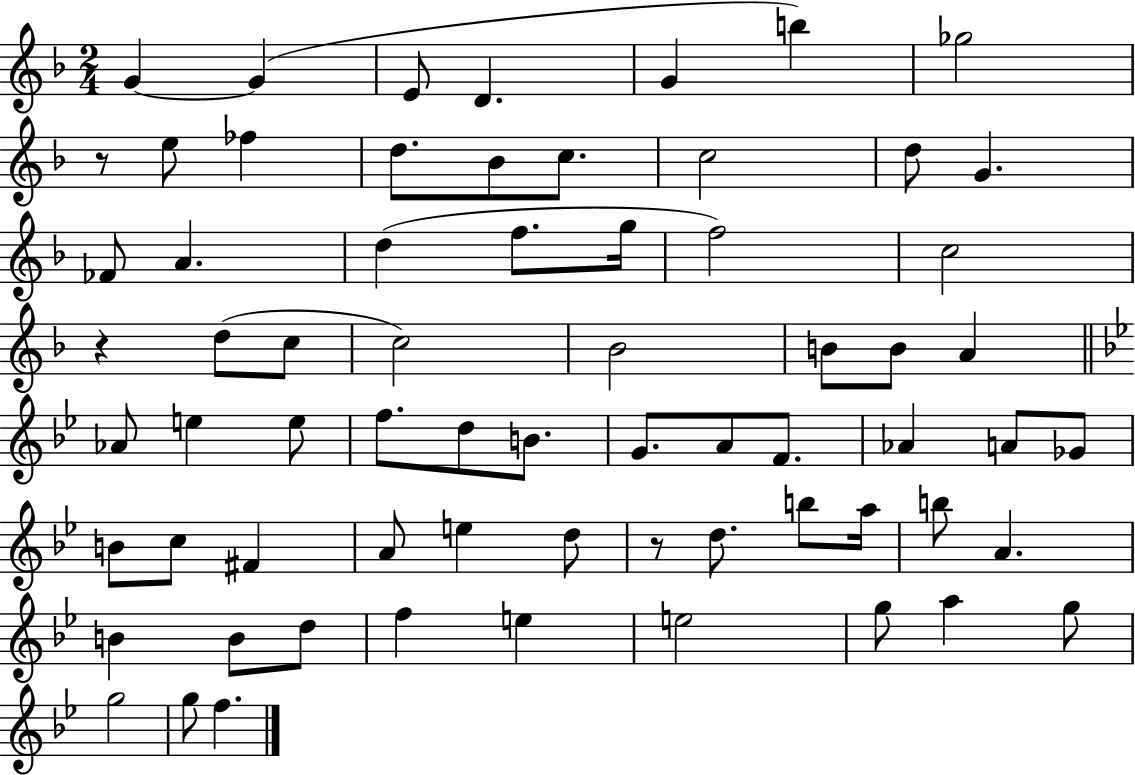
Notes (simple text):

G4/q G4/q E4/e D4/q. G4/q B5/q Gb5/h R/e E5/e Fb5/q D5/e. Bb4/e C5/e. C5/h D5/e G4/q. Fb4/e A4/q. D5/q F5/e. G5/s F5/h C5/h R/q D5/e C5/e C5/h Bb4/h B4/e B4/e A4/q Ab4/e E5/q E5/e F5/e. D5/e B4/e. G4/e. A4/e F4/e. Ab4/q A4/e Gb4/e B4/e C5/e F#4/q A4/e E5/q D5/e R/e D5/e. B5/e A5/s B5/e A4/q. B4/q B4/e D5/e F5/q E5/q E5/h G5/e A5/q G5/e G5/h G5/e F5/q.